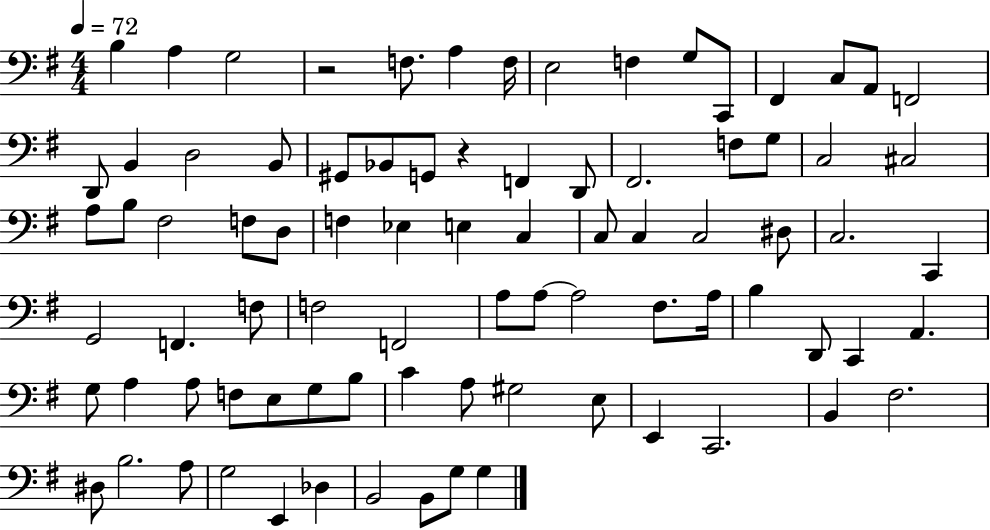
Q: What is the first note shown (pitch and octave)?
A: B3